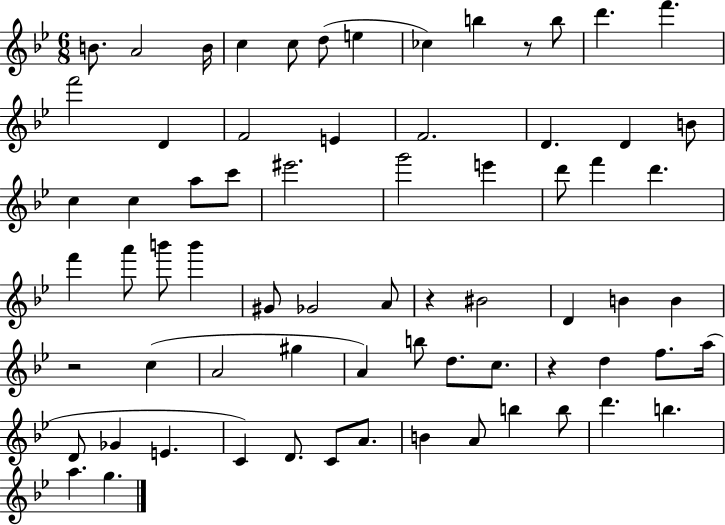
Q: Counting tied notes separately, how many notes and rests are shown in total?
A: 70